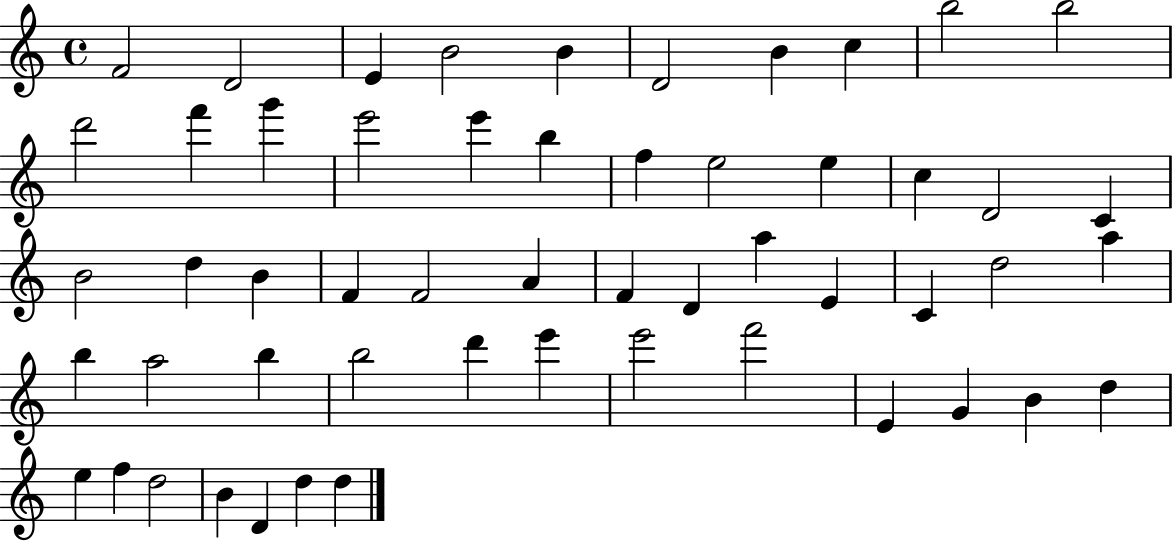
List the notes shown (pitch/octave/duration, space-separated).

F4/h D4/h E4/q B4/h B4/q D4/h B4/q C5/q B5/h B5/h D6/h F6/q G6/q E6/h E6/q B5/q F5/q E5/h E5/q C5/q D4/h C4/q B4/h D5/q B4/q F4/q F4/h A4/q F4/q D4/q A5/q E4/q C4/q D5/h A5/q B5/q A5/h B5/q B5/h D6/q E6/q E6/h F6/h E4/q G4/q B4/q D5/q E5/q F5/q D5/h B4/q D4/q D5/q D5/q